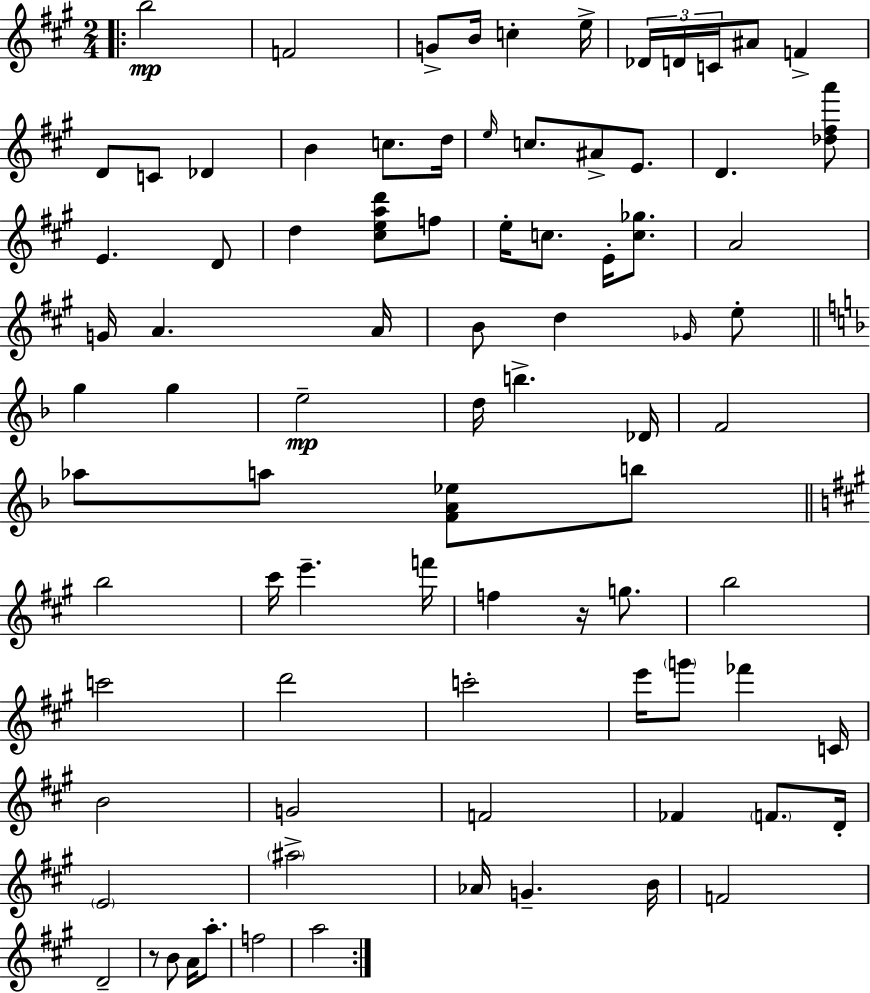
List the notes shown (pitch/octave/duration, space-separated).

B5/h F4/h G4/e B4/s C5/q E5/s 3(Db4/s D4/s C4/s) A#4/e F4/q D4/e C4/e Db4/q B4/q C5/e. D5/s {E5/s} C5/e. A#4/e E4/e. D4/q. [Db5,F#5,A6]/e E4/q. D4/e D5/q [C#5,E5,A5,D6]/e F5/e E5/s C5/e. E4/s [C5,Gb5]/e. A4/h G4/s A4/q. A4/s B4/e D5/q {Gb4/s} E5/e G5/q G5/q E5/h D5/s B5/q. Db4/s F4/h Ab5/e A5/e [F4,A4,Eb5]/e B5/e B5/h C#6/s E6/q. F6/s F5/q R/s G5/e. B5/h C6/h D6/h C6/h E6/s G6/e Fb6/q C4/s B4/h G4/h F4/h Fb4/q F4/e. D4/s E4/h A#5/h Ab4/s G4/q. B4/s F4/h D4/h R/e B4/e A4/s A5/e. F5/h A5/h